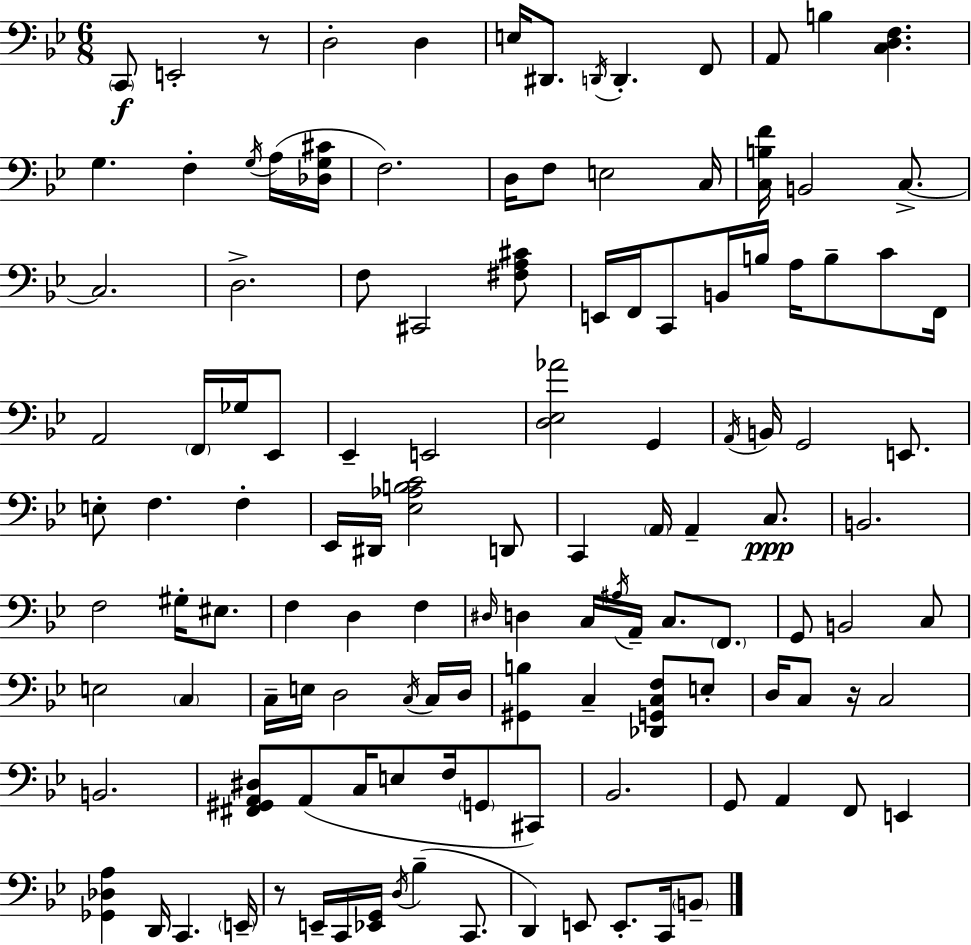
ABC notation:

X:1
T:
M:6/8
L:1/8
K:Bb clef=bass
!f!C,, .=E,,4 z | .D,4 D,2 | =E,/2 ^D,,3/2 {/=D,,/2} .=D,,3 F,, | A,, =B,2 [C,D,F,]3 |
G,3 .F,2 {/G,/2} (A,/2 [_D,G,^C]/2 | F,6) | D,/2 F, =E,4 C,/2 | [C,=B,F]/2 =B,,4 !accent!C,3/2- |
C,6 | !accent!D,6 | F, ^C,,4 [^F,A,^C] | =E,,/2 F,,/2 C,, =B,,/2 =B,/2 A,/2 !tenuto!=B, C F,,/2 |
A,,4 F,,/2 _G,/2 E,, | !tenuto!E,,2 =E,,4 | [D,E,_A]4 G,,2 | {/A,,/2} =B,,/2 G,,4 =E,,3/2 |
.=E, F,3 .F,2 | E,,/2 ^D,,/2 [E,_A,=B,C]4 =D,, | C,,2 A,,/2 !tenuto!A,,2 !ppp!C,3/2 | =B,,6 |
F,4 .^G,/2 ^E,3/2 | F,2 D,2 F,2 | {^D,/2} =D,2 C,/2 {/^A,/2} !tenuto!=A,,/2 C,3/2 F,,3/2 | G,, =B,,4 C, |
=E,4 C,2 | !tenuto!C,/2 =E,/2 D,4 {/C,/2} C,/2 D,/2 | [^G,,=B,]2 !tenuto!C,2 [_D,,=G,,C,F,] .=E, | D,/2 C, z/2 C,4 |
=B,,6 | [^F,,^G,,A,,^D,] (A,, C,/2 =E, =F,/2 =G,, ^C,,) | B,,6 | G,, A,,2 F,, =E,,2 |
[_G,,_D,A,]2 =D,,/2 C,,3 !tenuto!=E,,/2 | z !tenuto!=E,,/2 C,,/2 [_E,,G,,]/2 {/D,/2} (!tenuto!B,2 C,,3/2 | D,,2) =E,, .=E,,3/2 C,,/2 !tenuto!=B,, |]